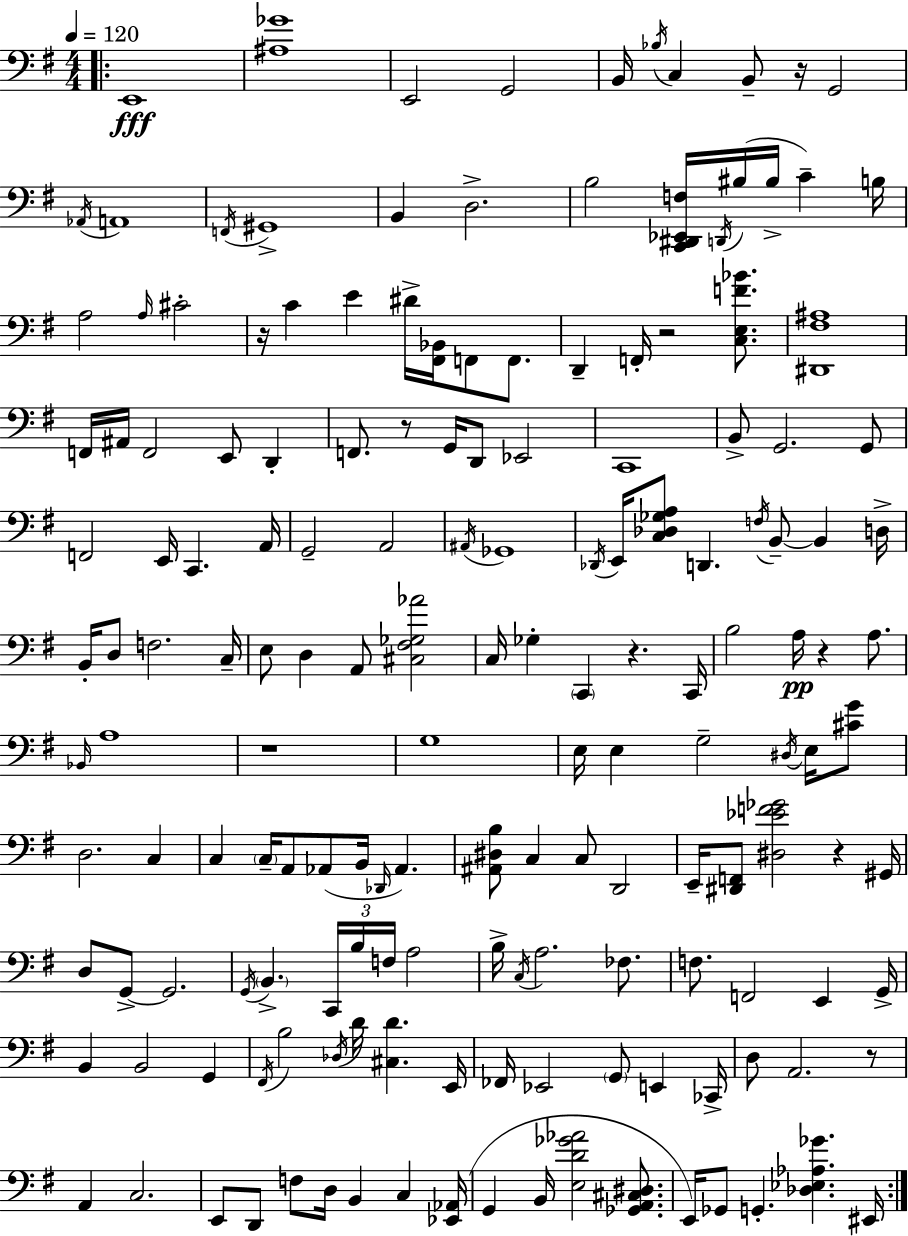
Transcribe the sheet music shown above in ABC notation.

X:1
T:
M:4/4
L:1/8
Q:1/4=120
K:G clef=bass
|: !fff!E,,8 | [^A,_G]8 | E,,4 G,,4 | B,,/2 {/_B,/2} C,2 !tenuto!=B,, z/2 G,,4 |
{/_A,,/2} =A,,8 | {/=F,,/2} !accent!^G,,8 | B,,2 !accent!D,6 | B,4 [C,,^D,,_E,,=F,]/2 {/=D,,/2} (^B,/2 !accent!^B,/2 !tenuto!C2) =B,/2 |
A,4 {A,/2} .^C4 | z/2 C2 E2 !accent!^D/2 [F,,_B,,]/2 =F,, =F,,3/2 | !tenuto!D,,2 .=F,,/2 z4 [C,E,=F_B]3/2 | [^D,,F,^A,]8 |
=F,,/2 ^A,,/2 =F,,4 E,, .D,,2 | =F,,3/2 z G,,/2 D,, _E,,4 | C,,8 | !accent!B,, G,,6 G,, |
=F,,4 E,,/2 C,,3 A,,/2 | !tenuto!G,,4 A,,4 | {/^A,,/2} _G,,8 | {/_D,,/2} E,,/2 [C,_D,_G,A,] =D,,3 {/=F,/2} !tenuto!B,,- B,,2 !accent!=D,/2 |
.B,,/2 D, =F,6 !tenuto!C,/2 | E, D,2 A,, [^C,F,_G,_A]4 | C,/2 ._G,2 C,,2 z3 C,,/2 | B,4 !pp!A,/2 z2 A,3/2 |
{_B,,/2} A,8 | z8 | G,8 | E,/2 E,2 !tenuto!G,4 {/^D,/2} E,/2 [^CG] |
D,6 C,2 | C,2 !tenuto!C,/2 A,, (_A,, B,,/2 {_D,,/2} _A,,3) | [^A,,^D,B,] C,2 C, =D,,4 | !tenuto!E,,/2 [^D,,=F,,] [^D,_E=F_G]4 z2 ^G,,/2 |
D, !accent!G,,- G,,6 | {/G,,/2} !accent!B,,3 (3C,,/2 B,/2 =F,/2 A,4 | !accent!B,/2 {/C,/2} A,6 _F,3/2 | =F,3/2 =F,,4 E,,2 !accent!G,,/2 |
B,,2 B,,4 G,,2 | {/F,,/2} B,4 {/_D,/2} =D/2 [^C,=D]3 E,,/2 | _F,,/2 _E,,4 G,, =E,,2 !accent!_C,,/2 | D, A,,6 z |
A,,2 C,6 | E,, D,, =F, D,/2 B,,2 C,2 ([_E,,_A,,]/2 | G,,2 B,,/2 [E,D_G_A]4 [_G,,=A,,^C,^D,]3/2 | E,,/2) _G,, .=G,,3 [_D,_E,_A,_G]3 ^E,,/2 :|